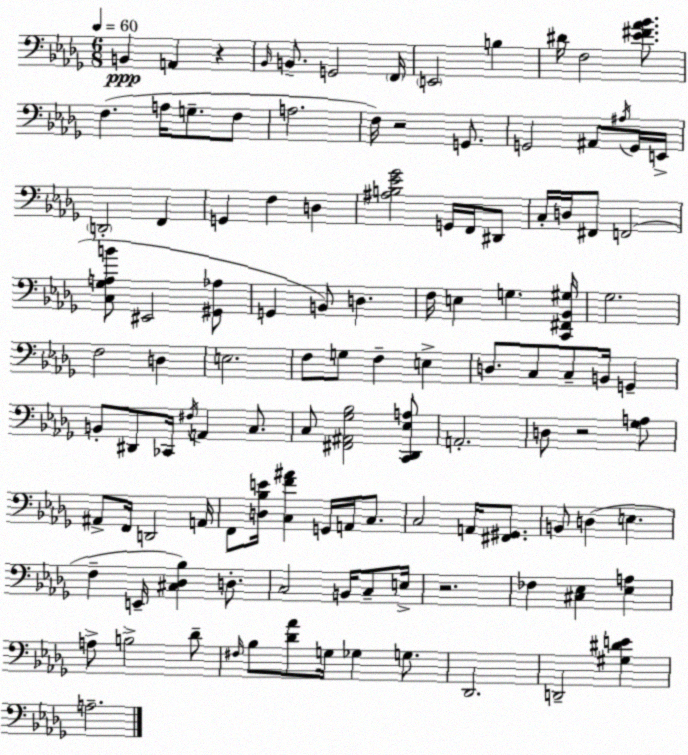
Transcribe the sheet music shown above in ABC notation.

X:1
T:
M:6/8
L:1/8
Q:1/4=60
K:Bbm clef=bass
!ppp!=B,,2 =A,,2 z2 | {B,,/2} !tenuto!=B,,3/2 =G,,4 F,,/2 | =E,,4 =B,2 | ^D/2 F,4 [E^FAB]3/2 |
(F,3 =A,/2 !tenuto!=G,3/2 F, | =A,6 | F,/2) z4 =G,,3/2 | =G,,4 ^A,, {/^A,/2} =G,,/2 !accent!=E,,/2 |
.=D,,4 F,,2 | =G,,2 F,2 =D,2 | [^A,=B,EG]4 =G,,/2 F,,/2 ^D,, | .C,/2 =D,/2 ^F,, (=F,,4 |
[C,G,=A,=B] ^E,,4 [^G,,_A,] | =G,,2 =B,,) =D,3 | F,/2 =E,2 =G,3 [C,,^F,,B,,^G,]/2 | G,6 |
F,4 =D,2 | =E,6 | F, =G, !tenuto!F,2 !accent!=E,2 | =D,3/2 C, !tenuto!C, =B,,/2 !tenuto!=G,,2 |
.=B,, ^D,, _C,,/2 {/^F,/2} =A,,2 =C,3/2 | C, [^F,,^A,,G,B,]4 [C,,D,,E,=A,] | .=A,,6 | =D, z4 [G,=A,] |
!accent!^A,, F,,/2 =D,,4 =A,,/2 | F,, [=D,B,=E]/2 [C,F^A]2 =G,,/2 =A,,/2 C,3/2 | C,4 =A,,/2 [^F,,^G,,]3/2 | =B,, (=D,2 =E,3 |
!tenuto!F,2 !tenuto!=E,,/2 [^C,D,B,]2) .=D,3/2 | C,4 =B,,/2 !tenuto!C, !accent!=E,/2 | z6 | _F,2 [^C,E,]2 [E,=A,]2 |
!accent!=A, !accent!=B,4 !tenuto!D | {^F,/2} B, [DA] =G,/2 _G,2 =G,3/2 | D,,6 | !tenuto!=D,,4 [^G,^D=E]2 |
!tenuto!=A,6 |]